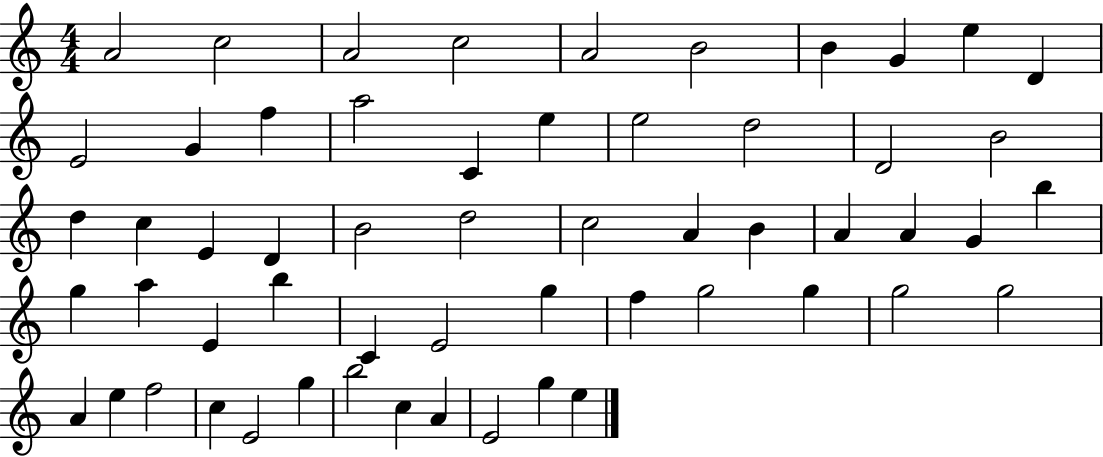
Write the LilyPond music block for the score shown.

{
  \clef treble
  \numericTimeSignature
  \time 4/4
  \key c \major
  a'2 c''2 | a'2 c''2 | a'2 b'2 | b'4 g'4 e''4 d'4 | \break e'2 g'4 f''4 | a''2 c'4 e''4 | e''2 d''2 | d'2 b'2 | \break d''4 c''4 e'4 d'4 | b'2 d''2 | c''2 a'4 b'4 | a'4 a'4 g'4 b''4 | \break g''4 a''4 e'4 b''4 | c'4 e'2 g''4 | f''4 g''2 g''4 | g''2 g''2 | \break a'4 e''4 f''2 | c''4 e'2 g''4 | b''2 c''4 a'4 | e'2 g''4 e''4 | \break \bar "|."
}